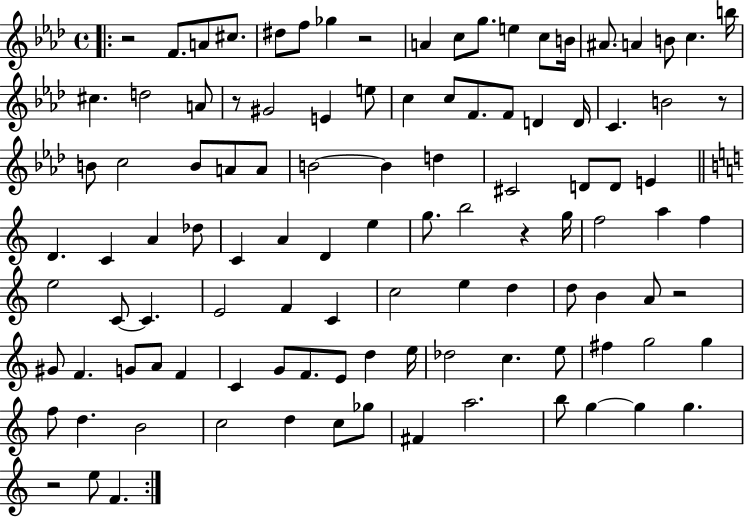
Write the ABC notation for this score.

X:1
T:
M:C
L:1/8
K:Ab
|: z4 F3/2 =A ^c3/2 | ^d f _g2 z4 | =A2 c g3/2 =e2 c =B/2 | ^A3/2 =A2 =B c3 =b/2 |
^c3 =d4 =A | z ^G4 =E2 =e | c2 c F3/2 F =D2 =D/2 | C3 =B4 z |
=B c4 =B =A =A | =B4- =B2 =d2 | ^C4 =D =D =E2 ||
K:C
D3 C2 A2 _d | C2 A2 D2 e2 | g3/2 b4 z2 g/2 | f4 a2 f2 |
e4 C- C3 | E4 F2 C2 | c4 e2 d2 | d B2 A z4 |
^G F3 =G A F2 | C2 G F3/2 E d2 e/2 | _d4 c3 e | ^f2 g4 g2 |
f d3 B4 | c4 d2 c _g | ^F2 a6 | b g2- g2 g3 |
z4 e F3 :|